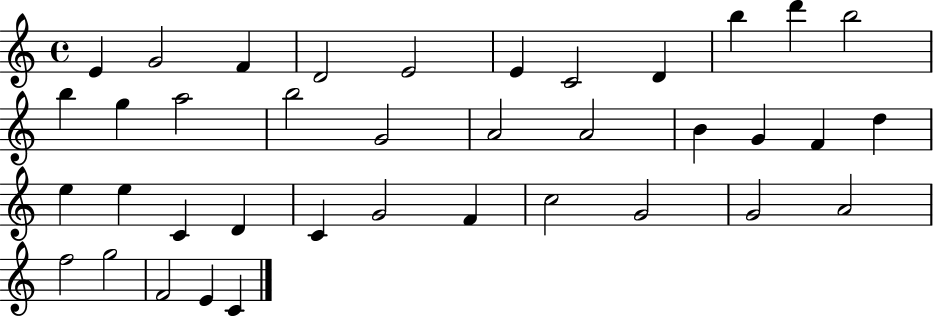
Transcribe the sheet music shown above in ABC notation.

X:1
T:
M:C
L:1/8
K:C
E2 G4 F2 | D4 E4 | E2 C4 D2 | b2 d'2 b4 |
b2 g2 a4 | b4 G4 | A4 A4 | B2 G2 F2 d2 |
e2 e2 C2 D2 | C2 G4 F2 | c4 G4 | G4 A4 |
f4 g4 | F4 E2 C2 |]